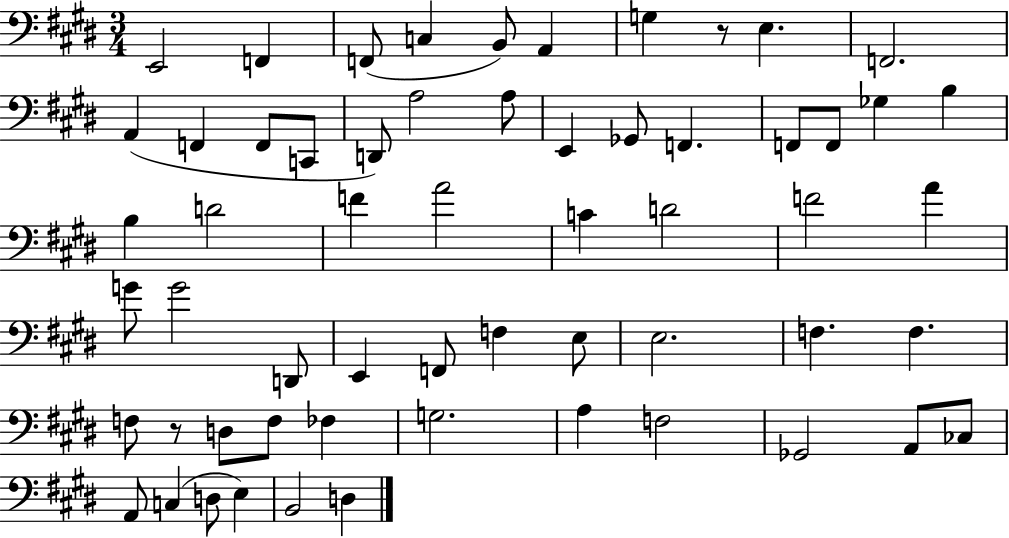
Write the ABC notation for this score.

X:1
T:
M:3/4
L:1/8
K:E clef=bass
E,,4 =F,,2 | (=F,, =C,2 B,,) A,,2 | =G,2 z E,3 | =F,,6 |
(A,,2 =F,,2 =F,, =C,, | =D,,) A,4 A, | E,,2 _G,, =F,,3 | =F,, =F,, _G,2 B,2 |
B,2 =D4 | =F2 A4 | =C2 =D4 | =F4 A2 |
=G =G4 =D,, | E,,2 =F,, =F,2 E, | E,6 | =F,3 =F,3 |
=F, z =D, =F, _F,2 | =G,6 | A,2 =F,4 | _G,,4 A,, _C, |
A,, (=C,2 =D, E,2) | B,,4 =D,2 |]